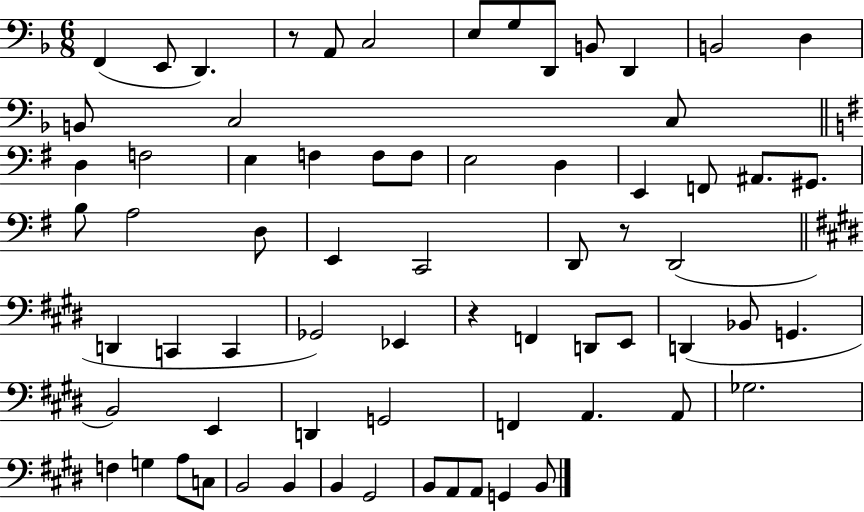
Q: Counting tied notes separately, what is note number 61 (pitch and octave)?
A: G#2